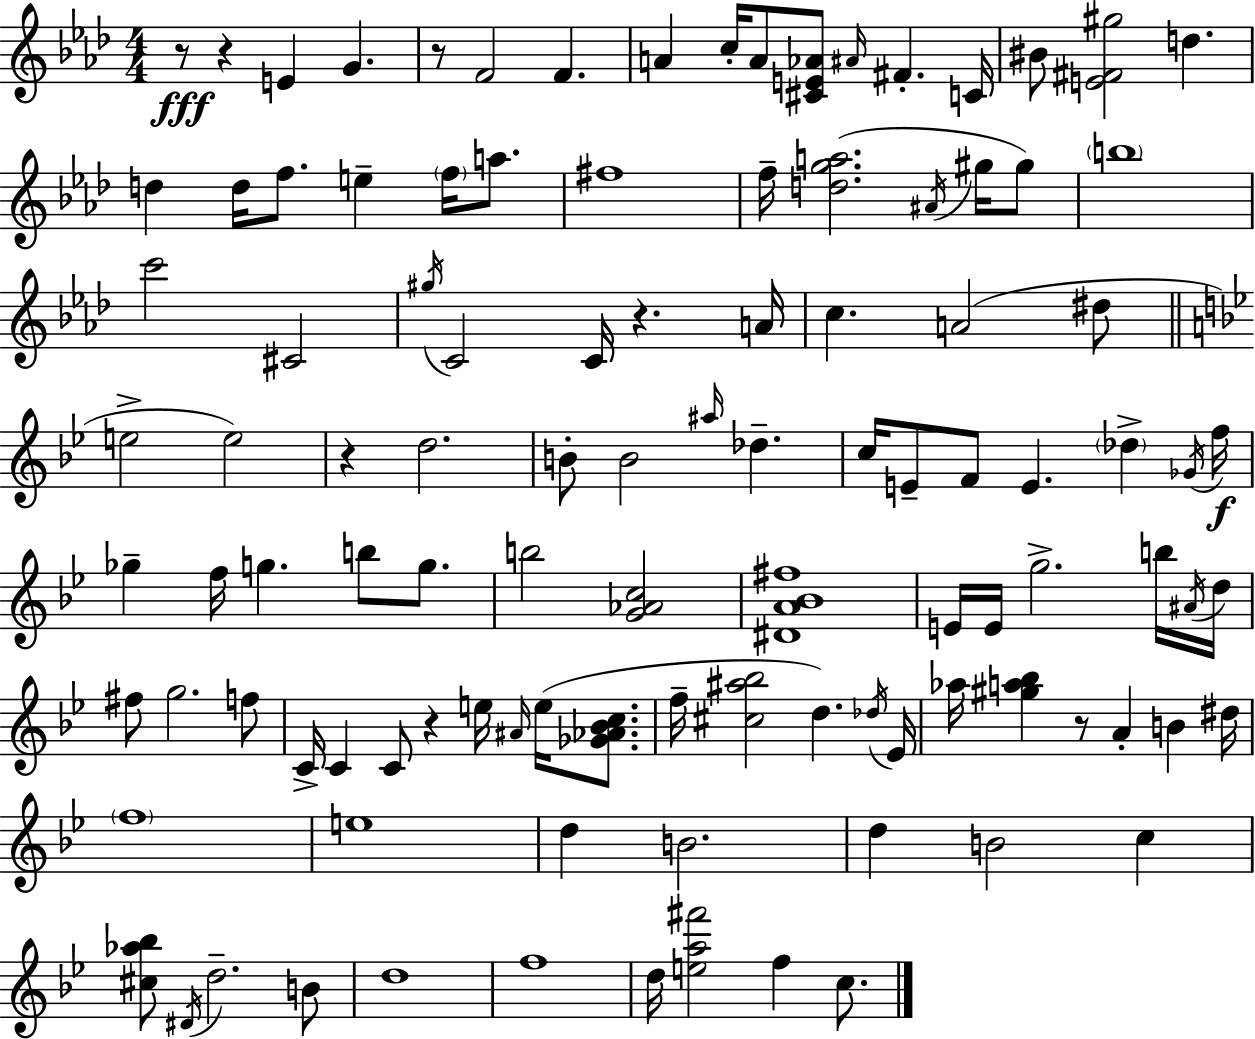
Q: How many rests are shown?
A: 7